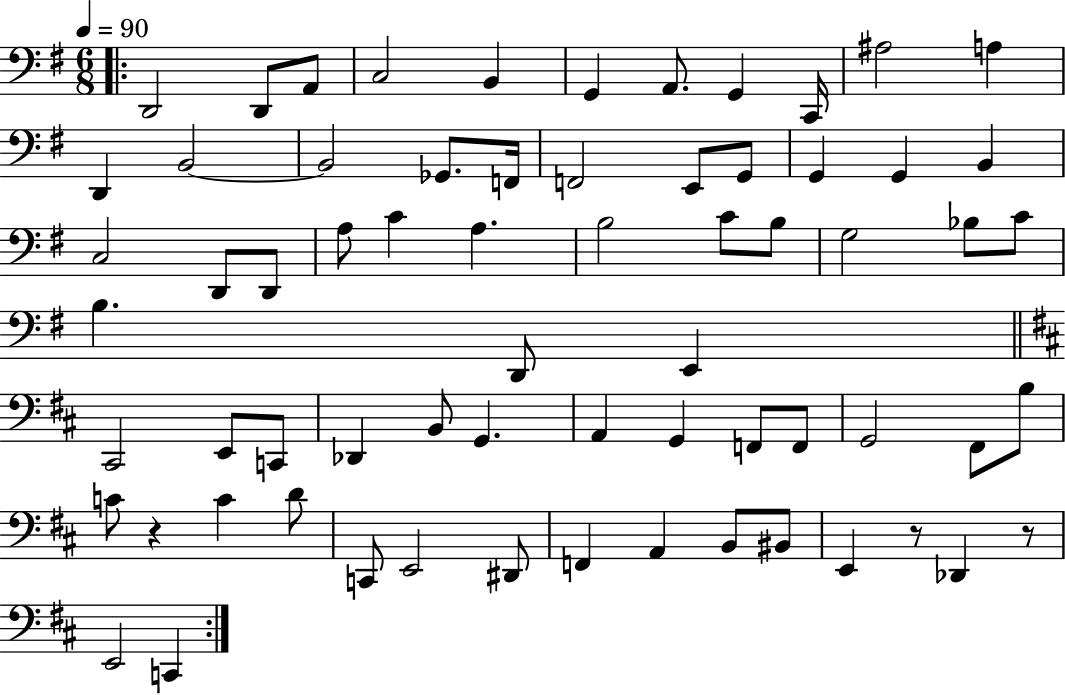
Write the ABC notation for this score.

X:1
T:
M:6/8
L:1/8
Q:1/4=90
K:G clef=bass
|: D,,4 D,, A,, | C,4 B,,2 | G,,2 A,,3/2 G,,2 C,,/2 | ^A,4 =A,2 |
D,,2 B,,4- | B,,4 _G,,3/2 =F,,/2 | =F,,4 E,, G,, | G,,2 G,,2 B,,2 |
C,4 D,, D,, | A, C2 A,3 | B,4 C B, | G,4 _B, C |
B,3 D,, E,,2 ||
K:D clef=bass
C,,4 E,, =C,, | _D,,2 B,, G,,3 | A,,2 G,,2 =F,, =F,, | G,,4 F,, B, |
=C z2 =C2 D | =C,, E,,4 ^D,, | =F,,2 A,,2 B,, ^B,, | E,,2 z _D,,2 z |
E,,4 =C,,2 :|